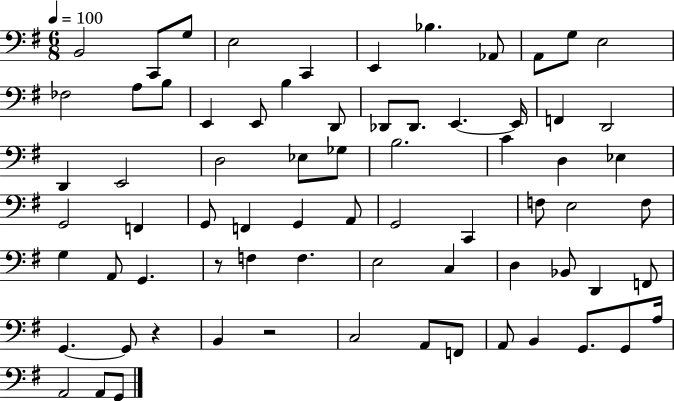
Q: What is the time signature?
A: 6/8